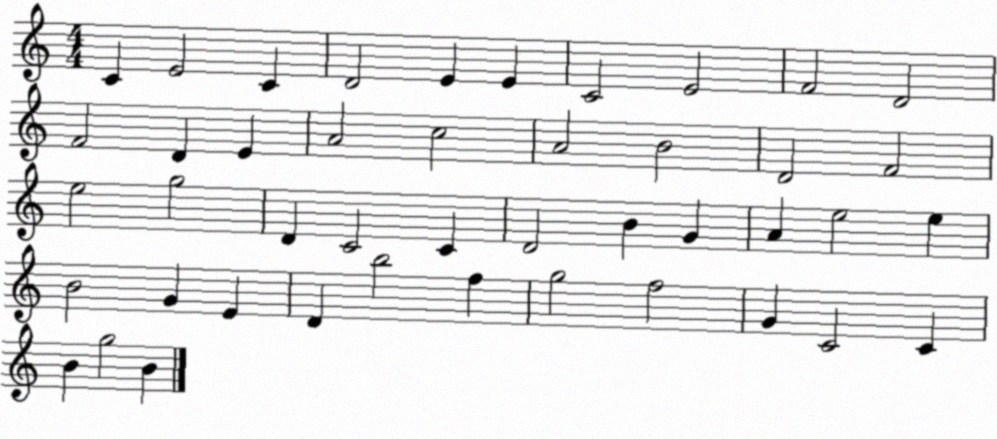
X:1
T:
M:4/4
L:1/8
K:C
C2 E4 C2 | D4 E2 E2 | C4 E4 | F4 D4 |
F4 D2 E2 | A4 c4 | A4 B4 | D4 F4 |
e4 g4 | D2 C4 C2 | D4 B2 G2 | A2 e4 e2 |
B4 G2 E2 | D2 b4 f2 | g4 f4 | G2 C4 C2 |
B2 g4 B2 |]